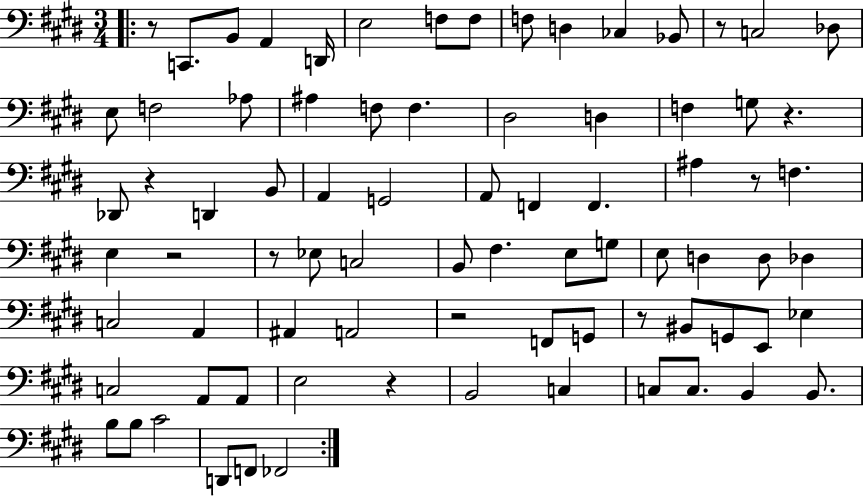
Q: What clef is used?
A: bass